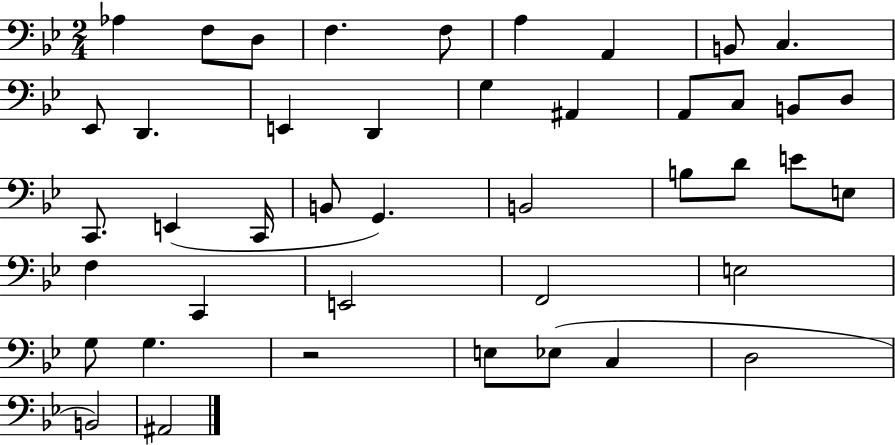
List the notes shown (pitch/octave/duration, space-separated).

Ab3/q F3/e D3/e F3/q. F3/e A3/q A2/q B2/e C3/q. Eb2/e D2/q. E2/q D2/q G3/q A#2/q A2/e C3/e B2/e D3/e C2/e. E2/q C2/s B2/e G2/q. B2/h B3/e D4/e E4/e E3/e F3/q C2/q E2/h F2/h E3/h G3/e G3/q. R/h E3/e Eb3/e C3/q D3/h B2/h A#2/h